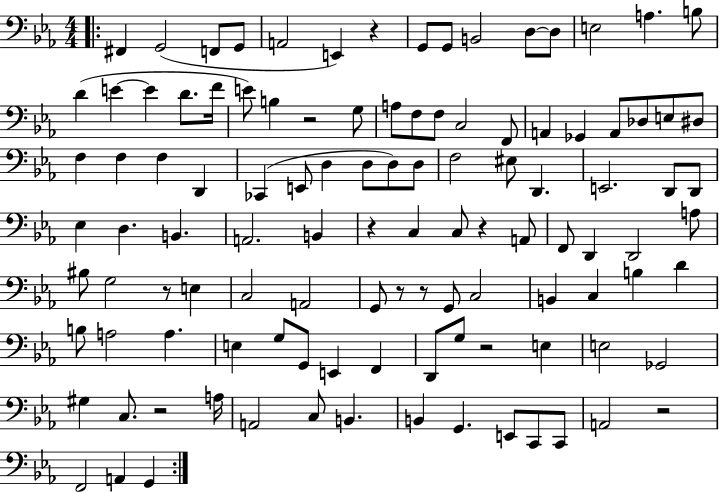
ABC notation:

X:1
T:
M:4/4
L:1/8
K:Eb clef=bass
|: ^F,,2 (G,,4 =F,, G,, | =A,,4 =E,,2) z2 | G,, G,, =B,,4 D,- D, | =E,4 =A,3 =B, |
(D2 =E2- =E2 D3/2 F/2 | =E) =B,2 z4 G, | =A, F, F, C,4 F,, | =A,,2 _G,,2 =A,, _D, =E, ^D, |
F,2 F,2 F,2 D,,2 | (_C,,2 =E,, D,2 D, D,) D, | F,4 ^E, D,,3 | =E,,6 D,, D,, |
E,2 D,3 =B,,3 | =A,,6 =B,,2 | z2 C,2 C, z2 =A,, | F,, D,,2 D,,4 =A, |
^B, G,4 z =E,2 | C,4 =A,,4 | G,, z z G,, C,4 | =B,,2 C,2 =B,2 D2 |
=B, =A,4 =A,3 | =E,2 G, G,, =E,,2 F,,2 | D,, G, z4 =E,2 | =E,4 _G,,4 |
^G,2 C,3/2 z4 =A,/2 | =A,,4 C, =B,,3 | =B,,2 G,,3 =E,, C,, C,, | =A,,4 z4 |
F,,4 =A,,2 G,,2 :|